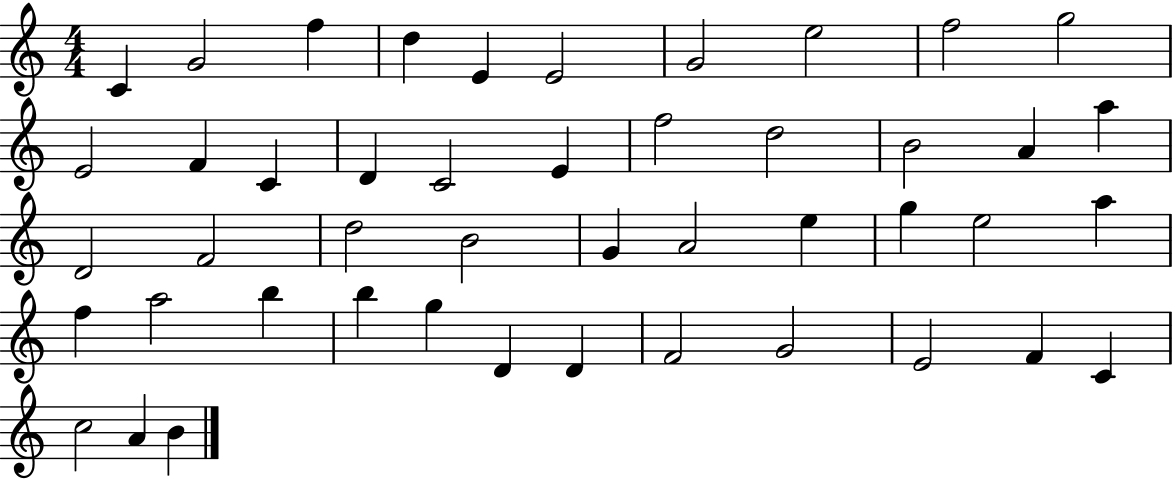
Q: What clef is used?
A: treble